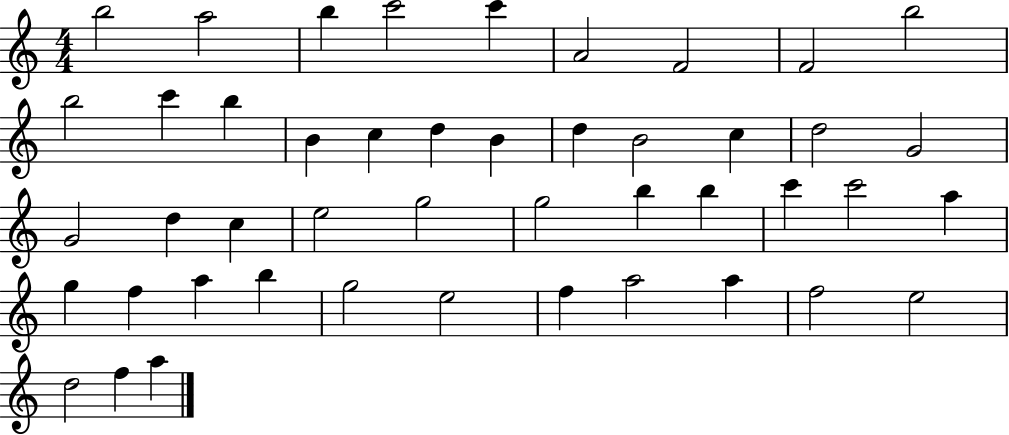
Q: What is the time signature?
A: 4/4